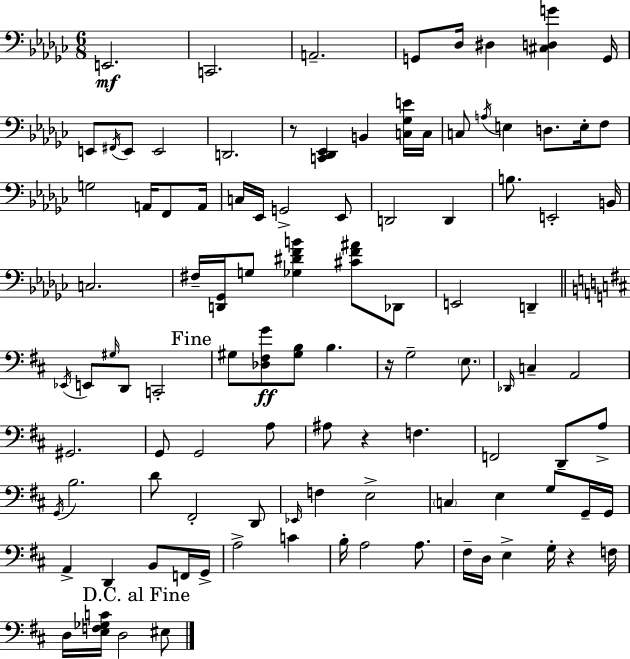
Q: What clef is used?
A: bass